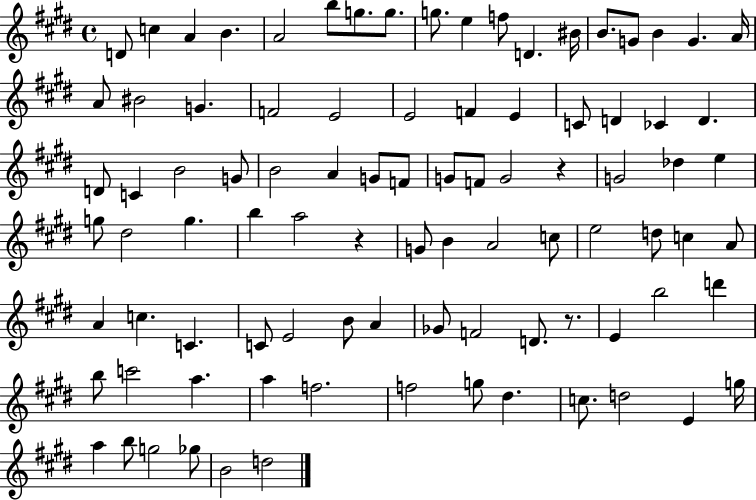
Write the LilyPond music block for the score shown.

{
  \clef treble
  \time 4/4
  \defaultTimeSignature
  \key e \major
  d'8 c''4 a'4 b'4. | a'2 b''8 g''8. g''8. | g''8. e''4 f''8 d'4. bis'16 | b'8. g'8 b'4 g'4. a'16 | \break a'8 bis'2 g'4. | f'2 e'2 | e'2 f'4 e'4 | c'8 d'4 ces'4 d'4. | \break d'8 c'4 b'2 g'8 | b'2 a'4 g'8 f'8 | g'8 f'8 g'2 r4 | g'2 des''4 e''4 | \break g''8 dis''2 g''4. | b''4 a''2 r4 | g'8 b'4 a'2 c''8 | e''2 d''8 c''4 a'8 | \break a'4 c''4. c'4. | c'8 e'2 b'8 a'4 | ges'8 f'2 d'8. r8. | e'4 b''2 d'''4 | \break b''8 c'''2 a''4. | a''4 f''2. | f''2 g''8 dis''4. | c''8. d''2 e'4 g''16 | \break a''4 b''8 g''2 ges''8 | b'2 d''2 | \bar "|."
}